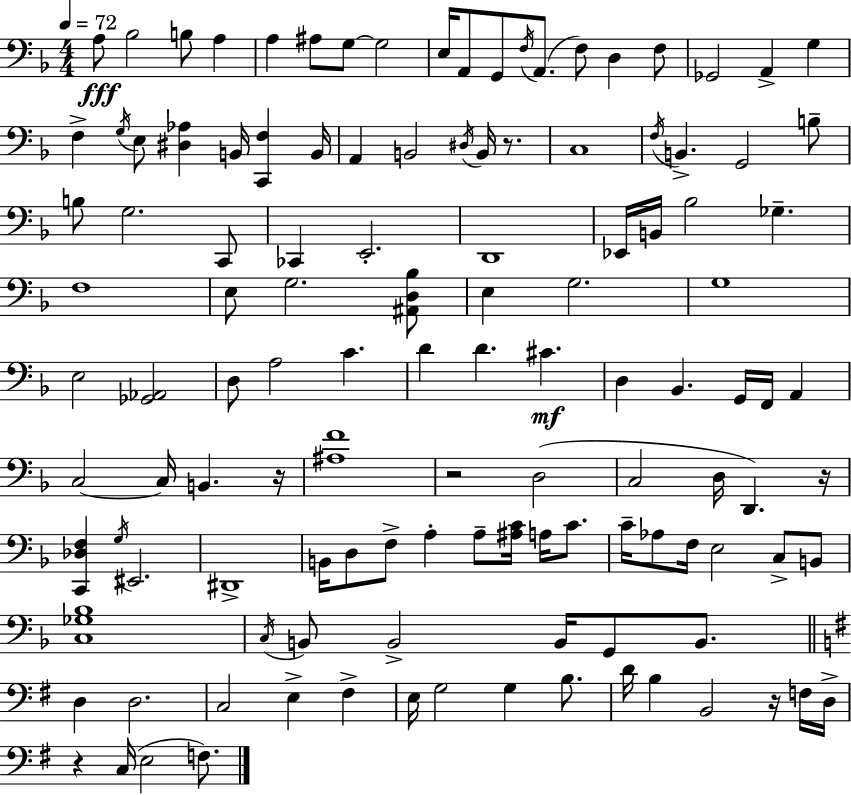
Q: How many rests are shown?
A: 6